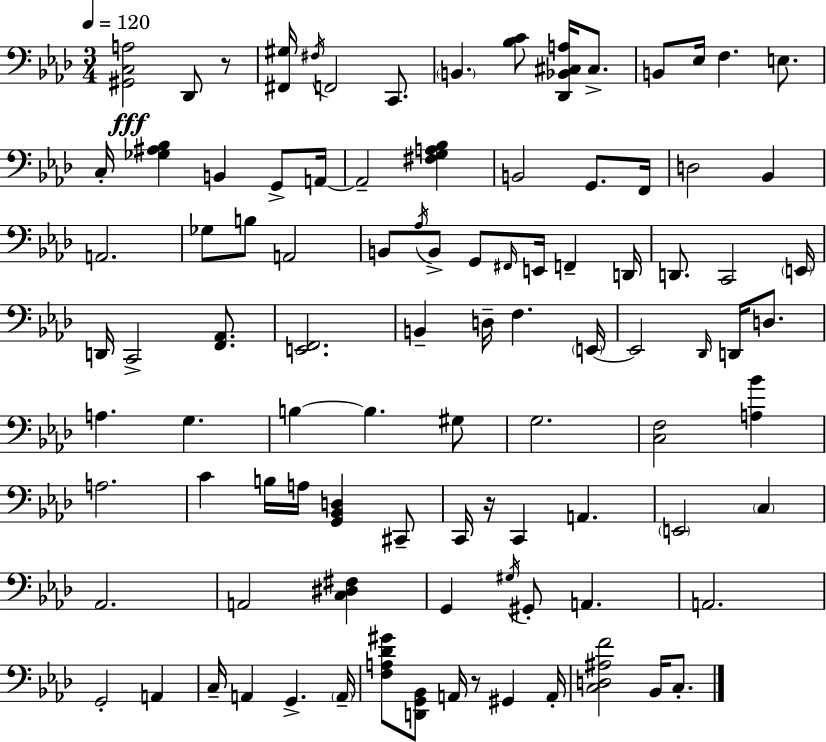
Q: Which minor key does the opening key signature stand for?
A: F minor